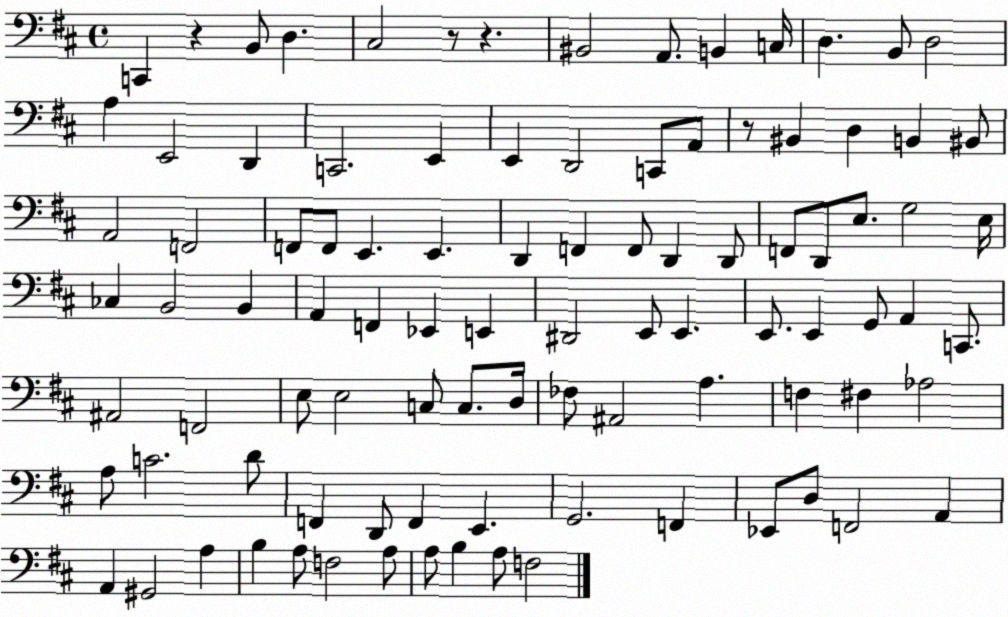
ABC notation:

X:1
T:
M:C
L:1/8
K:D clef=bass
=C,,2 z2 B,, D,3 | C,4 z z3 | ^B,,4 A,,3/2 =B,,2 =C,/2 | D,3 B,, D,4 |
A,2 E,,4 D,,2 | =C,,6 E,,2 | E,,2 D,,4 =C,, A,, | z ^B,,2 D,2 =B,,2 ^B,, |
A,,4 =F,,4 | =F,, =F,, E,,3 E,,3 | D,,2 =F,,2 =F,, D,,2 D,, | =F,, D,, E,3/2 G,4 E,/2 |
_C,2 B,,4 B,,2 | A,,2 =F,,2 _E,,2 =E,,2 | ^D,,4 E,, E,,3 | E,,3/2 E,,2 G,, A,,2 =C,,3/2 |
^A,,4 =F,,4 | E, E,4 =C, =C,3/2 D,/2 | _F, ^A,,4 =A,3 | =F,2 ^F,2 _A,4 |
A, =C6 D | =F,,2 D,, =F,,2 E,,3 | G,,6 =F,,2 | _E,, D, =F,,4 A,,2 |
A,,2 ^G,,4 A,2 | B,2 A, =F,4 A, | A, B,2 A, =F,4 |]